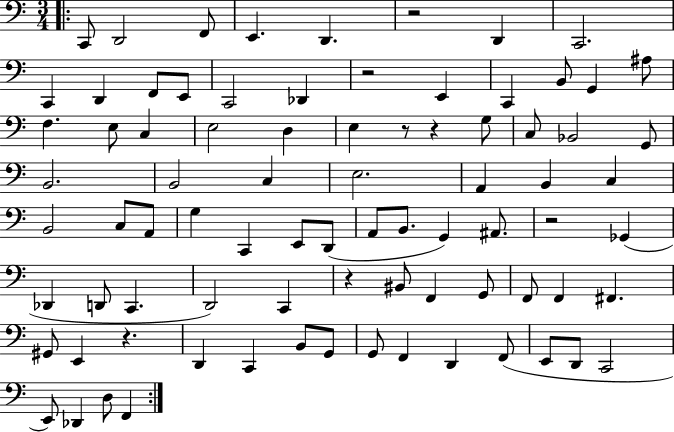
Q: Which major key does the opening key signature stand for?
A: C major